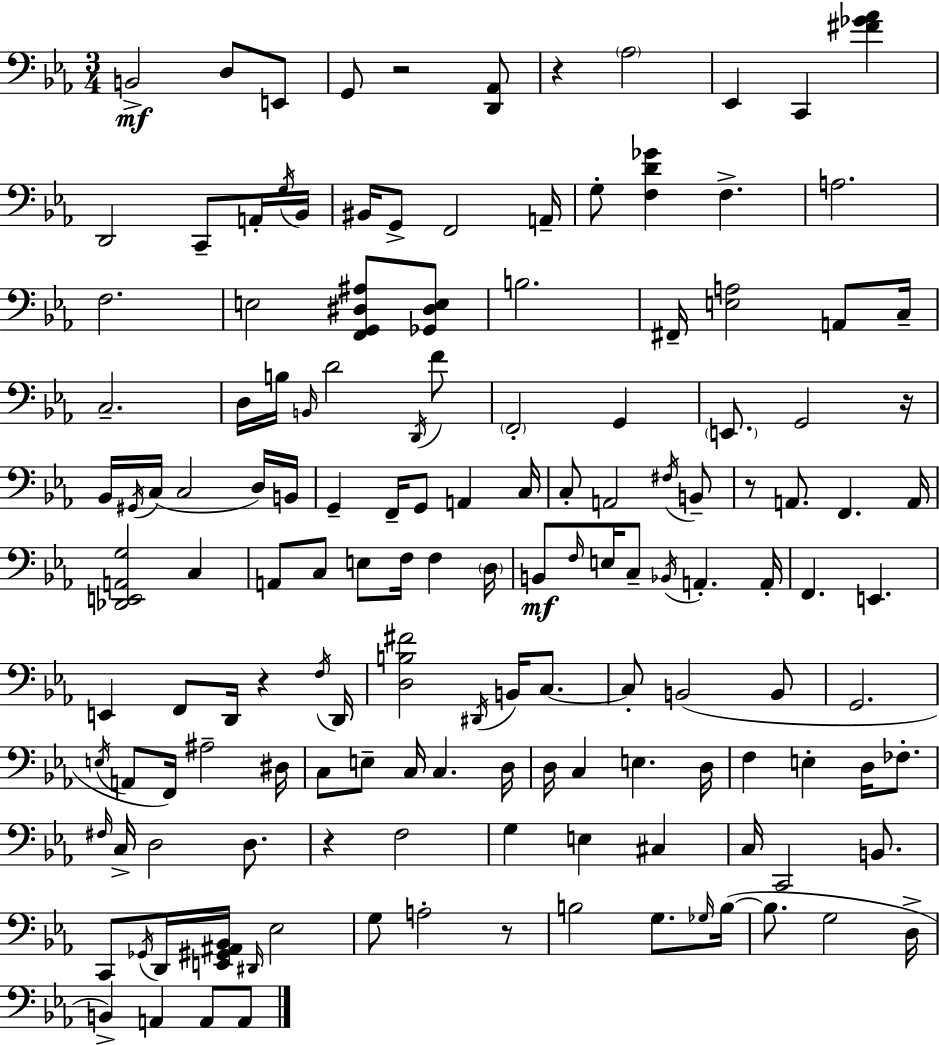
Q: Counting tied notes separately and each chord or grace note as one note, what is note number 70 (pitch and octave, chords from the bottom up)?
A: F3